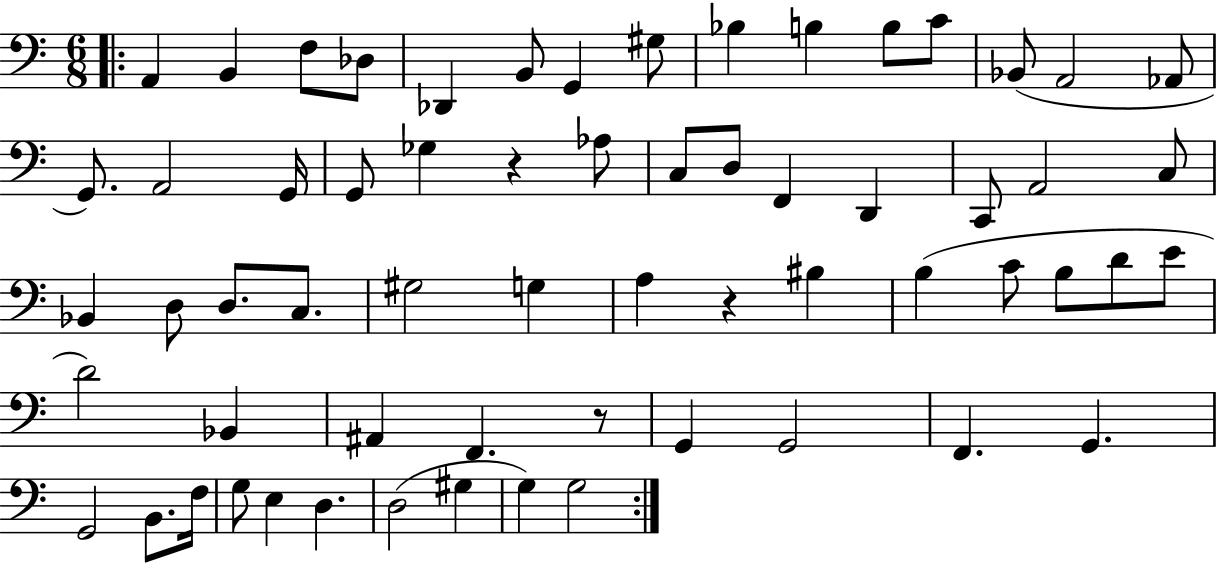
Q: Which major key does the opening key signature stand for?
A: C major